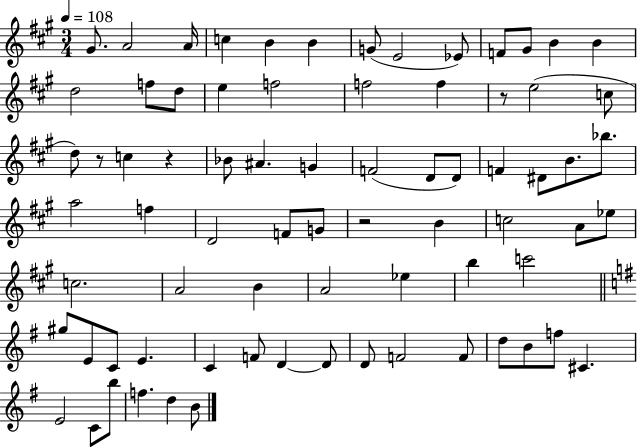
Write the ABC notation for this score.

X:1
T:
M:3/4
L:1/8
Q:1/4=108
K:A
G3/2 A4 A/2 | =c2 B2 B2 | (=G E4 _E) | =F G B2 B2 |
d4 =f d | e2 =f4 | =f4 =f2 | z (e4 =c |
d) z =c2 z2 | _B ^A3 =G2 | (=F4 D D) | =F2 ^D B3/2 _b3/2 |
a4 =f2 | D4 =F =G | z4 B2 | =c4 A _e |
=c6 | A4 B2 | A4 _e2 | b2 =c'4 ||
K:Em
^g E C E3 | C2 =F D2- D | D =F4 =F | d B =f ^C3 |
E4 C b | =f3 d2 B |]